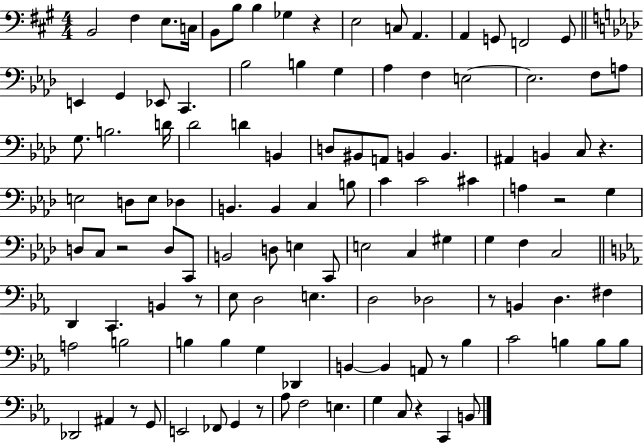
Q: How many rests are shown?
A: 10